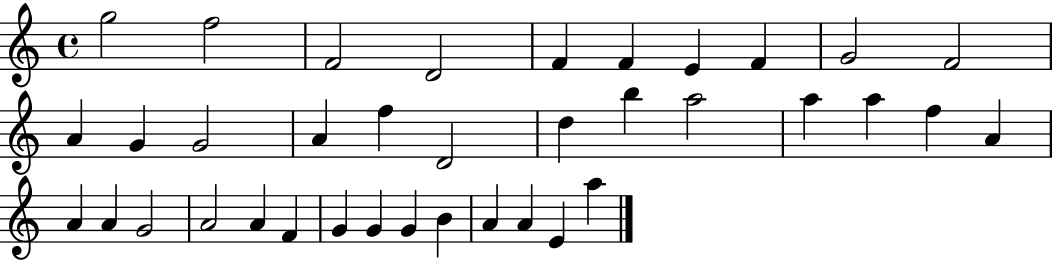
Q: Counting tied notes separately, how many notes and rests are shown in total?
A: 37